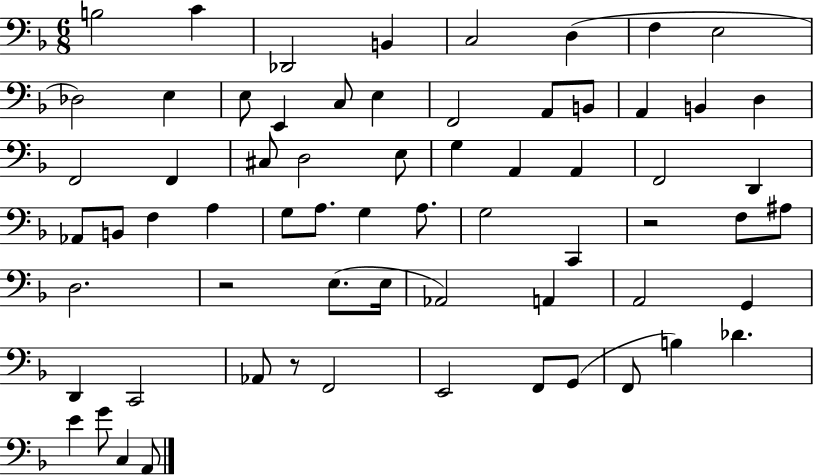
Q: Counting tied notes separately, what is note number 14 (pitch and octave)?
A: E3